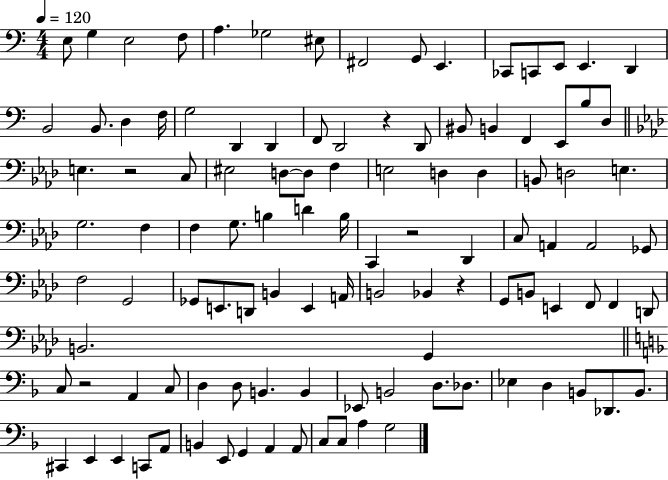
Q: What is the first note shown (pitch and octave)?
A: E3